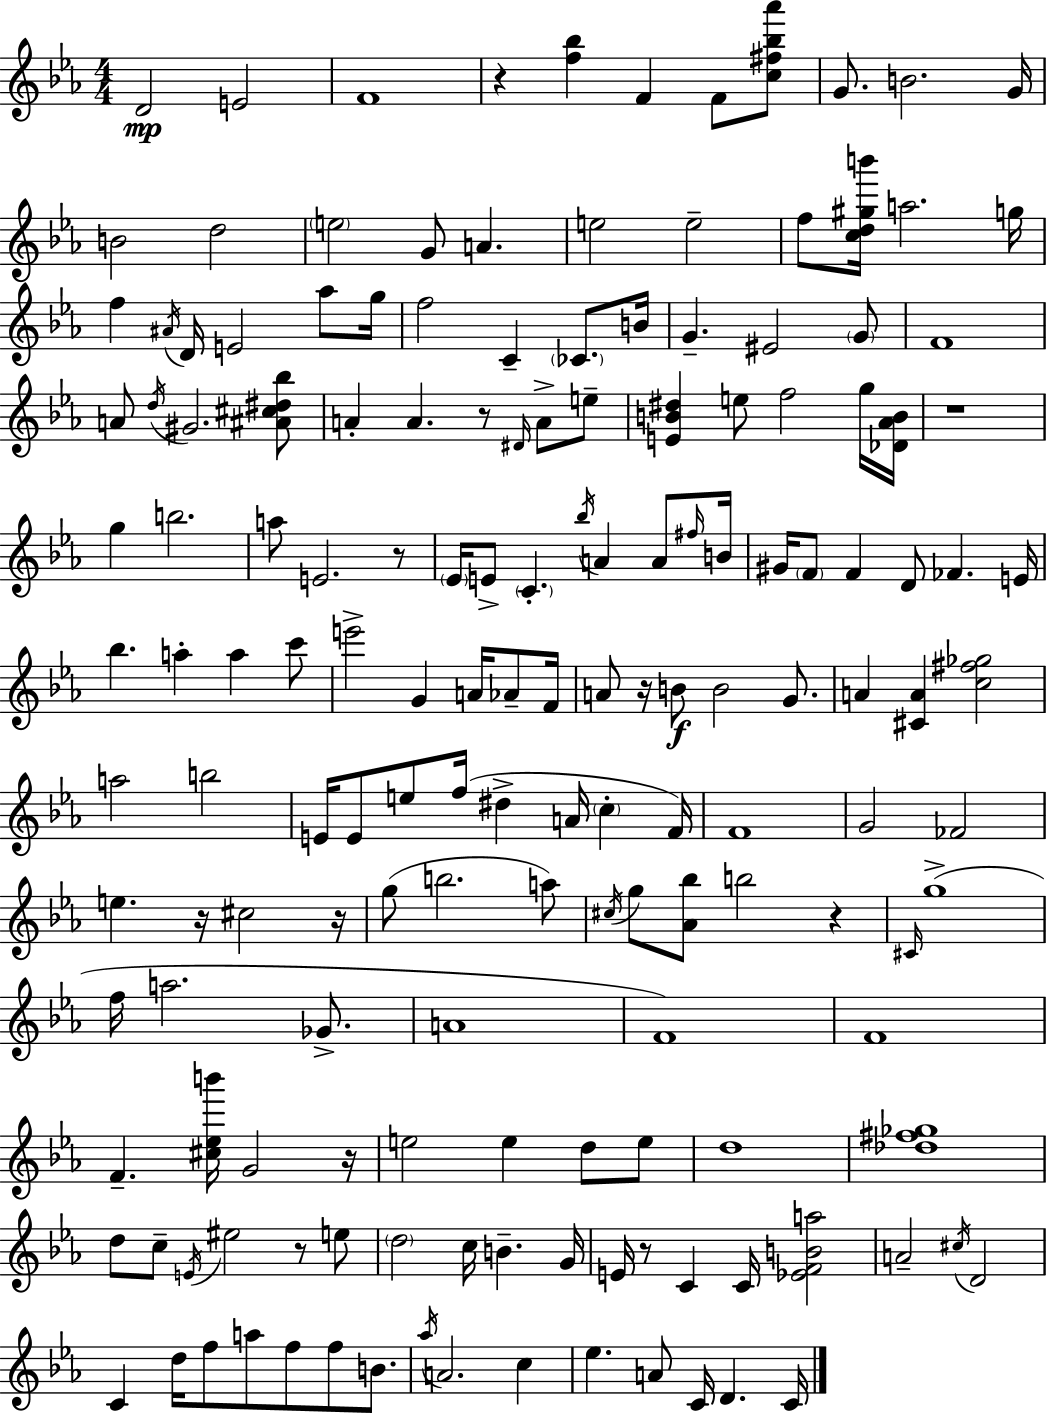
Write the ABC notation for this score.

X:1
T:
M:4/4
L:1/8
K:Cm
!mp!D4 =E4 | F8 | z2 [fb]2 F2 F [c^fba'] | G3/2 =B6 G/2 |
=B4 d4 | =e4 G =A3 | =e4 !tenuto!=e4 | f [cd^g=b']/2 =a6 =g/2 |
f2 {/^A/2} D/2 =E4 _a g/2 | f4 !tenuto!C2 _C3/2 =B/2 | !tenuto!G3 ^E4 G | F8 |
=A {/d/2} ^G6 [^A^c^db] | .=A2 =A3 z {^D/2} !accent!=A !tenuto!=e | [=E=B^d]2 =e f4 g/2 [_DA=B]/2 | z8 |
g2 =b6 | =a =E6 z | E/2 !accent!=E .C3 {/b/2} =A2 =A {^f/2} =B/2 | ^G/2 F F2 D _F3 =E/2 |
b3 .=a2 =a2 c' | !accent!=e'4 G2 =A/2 !tenuto!_A F/2 | =A z/2 !f!=B =B4 G3/2 | =A2 [^C=A]2 [=c^f_g]4 |
=a4 =b4 | =E/2 =E =e (f/2 !accent!^d2 =A/2 .c2 F/2) | F8 | G4 _F4 |
=e3 z/2 ^c4 z/2 | (g =b6 =a) | {/^c/2} g [Ab] =b4 z2 | {^C/2} (!accent!g8 |
f/2 =a6 !accent!_G3/2 | =A8 | F8) | F8 |
!tenuto!F3 [^ce=b']/2 G4 z/2 | =e4 =e2 d =e | d8 | [_d^f_g]8 |
d !tenuto!c {/=E/2} ^e4 z =e | d4 c/2 !tenuto!=B3 G/2 | =E/2 z C2 C/2 [_EF=B=a]4 | !tenuto!=A4 {/^c/2} D4 |
C2 d/2 f =a f f =B3/2 | {/a/2} =A6 c2 | e3 =A C/2 D3 C/2 |]